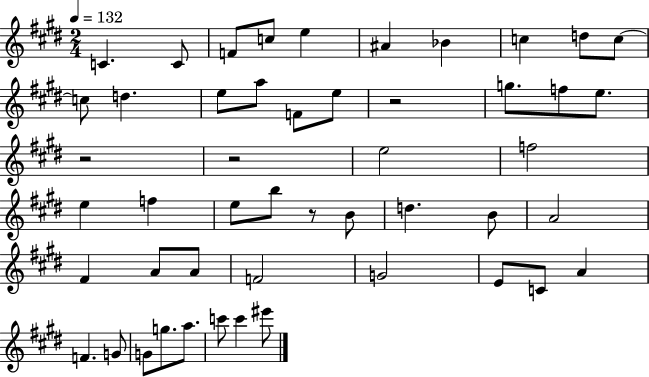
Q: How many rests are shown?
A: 4